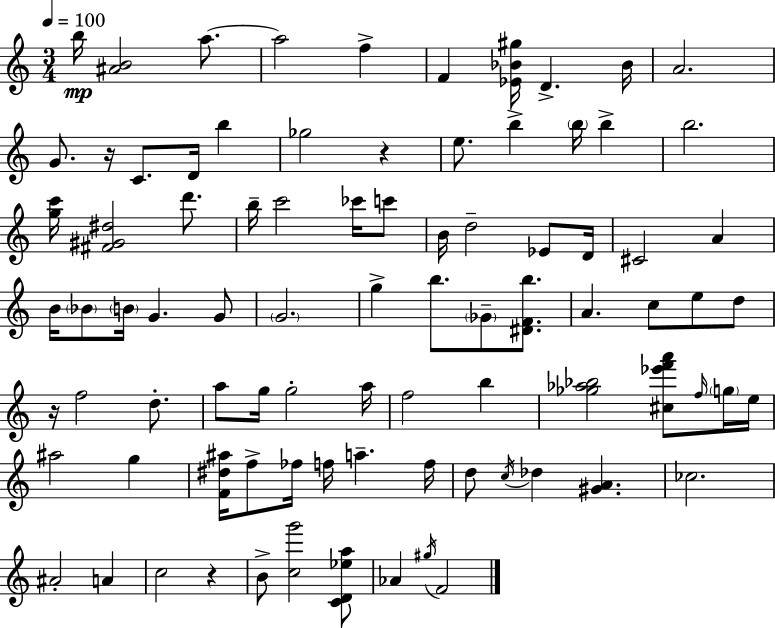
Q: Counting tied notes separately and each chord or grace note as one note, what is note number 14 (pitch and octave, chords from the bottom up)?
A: B5